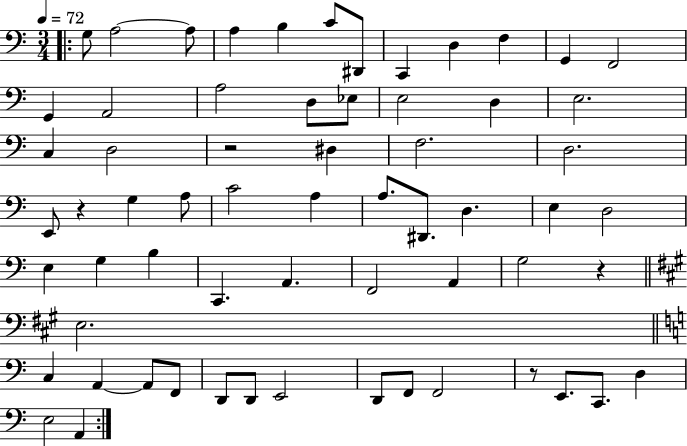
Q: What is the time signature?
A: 3/4